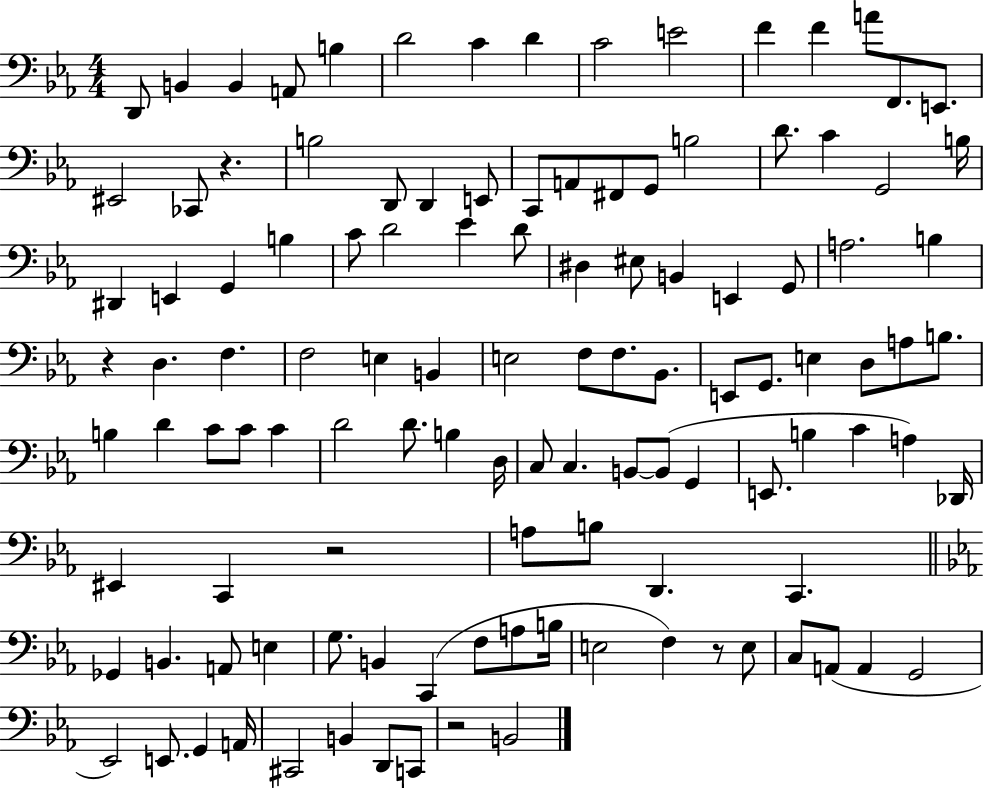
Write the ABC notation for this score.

X:1
T:
M:4/4
L:1/8
K:Eb clef=bass
D,, =B,,2 =B,,2 =A,, =B,2 | D4 C2 D2 | C4 =E4 | F2 F2 =A F,,3/2 =E,,3/2 |
^E,,4 _C,, z3 | =B,4 D,, D,,2 =E,, | C,, =A,, ^F,, G,, =B,4 | D3/2 C2 G,,4 =B,/2 |
^D,,2 =E,,2 G,,2 =B,2 | C D4 E2 D | ^D,2 ^E, =B,,2 =E,,2 G,, | =A,6 =B,2 |
z2 D,3 F,3 | F,4 =E,2 =B,,2 | =E,4 F, F,3/2 B,,3/2 | =E,, G,,3/2 =E,2 D, =A, =B,3/2 |
=B,2 D2 C C C2 | D4 D3/2 =B,2 D,/2 | C, C,3 =B,,- (=B,, G,,2 | =E,,3/2 =B,2 C2 =A,2) _D,,/2 |
^E,,2 C,,2 z4 | =A, =B, D,,3 C,,3 ||
K:Eb clef=bass
_G,,2 =B,,3 =A,, =E,2 | G,3/2 =B,,2 (C,,2 F, =A, =B,/2 | =E,4 F,2) z =E, | C, (=A,, =A,,2 G,,4 |
E,,4) =E,,3/2 G,,2 =A,,/2 | ^C,,4 =B,,2 D,, =C,, | z4 =B,,4 |]